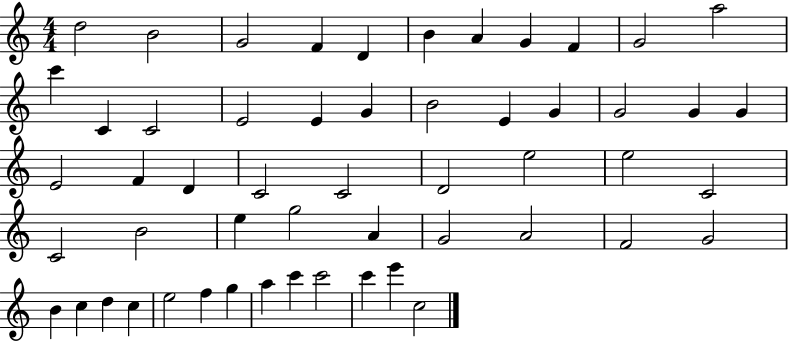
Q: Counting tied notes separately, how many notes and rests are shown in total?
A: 54